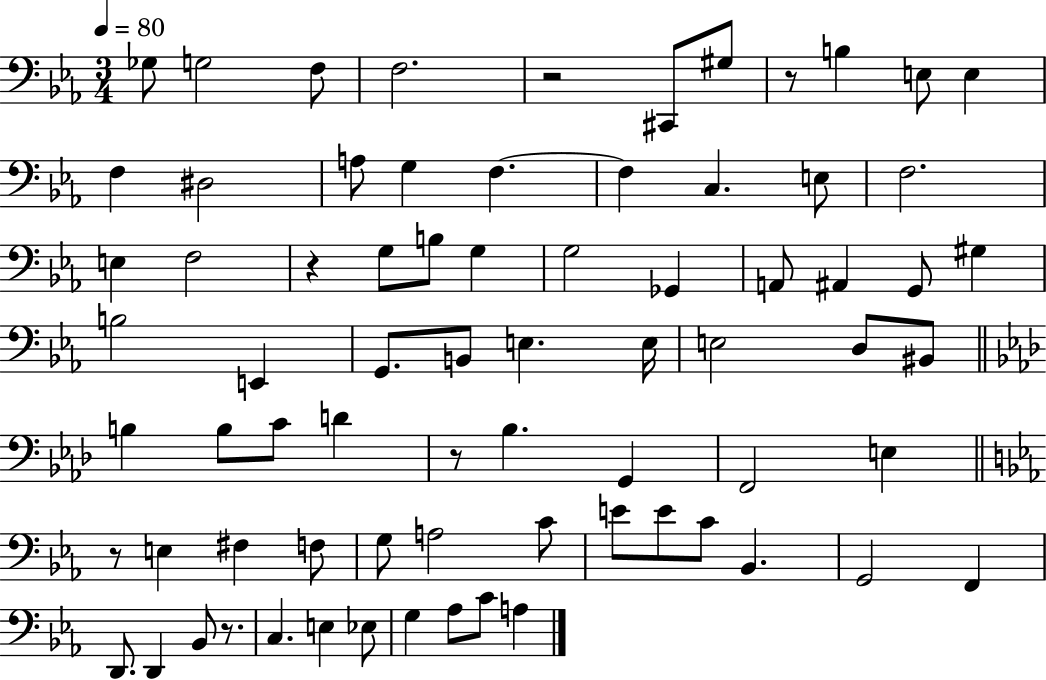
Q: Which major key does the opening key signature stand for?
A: Eb major